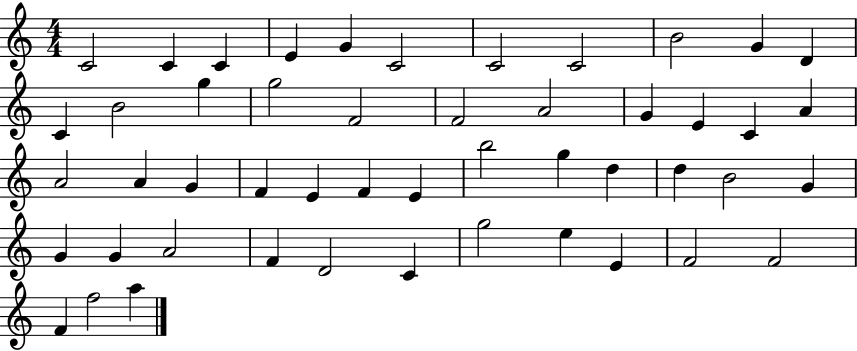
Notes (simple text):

C4/h C4/q C4/q E4/q G4/q C4/h C4/h C4/h B4/h G4/q D4/q C4/q B4/h G5/q G5/h F4/h F4/h A4/h G4/q E4/q C4/q A4/q A4/h A4/q G4/q F4/q E4/q F4/q E4/q B5/h G5/q D5/q D5/q B4/h G4/q G4/q G4/q A4/h F4/q D4/h C4/q G5/h E5/q E4/q F4/h F4/h F4/q F5/h A5/q